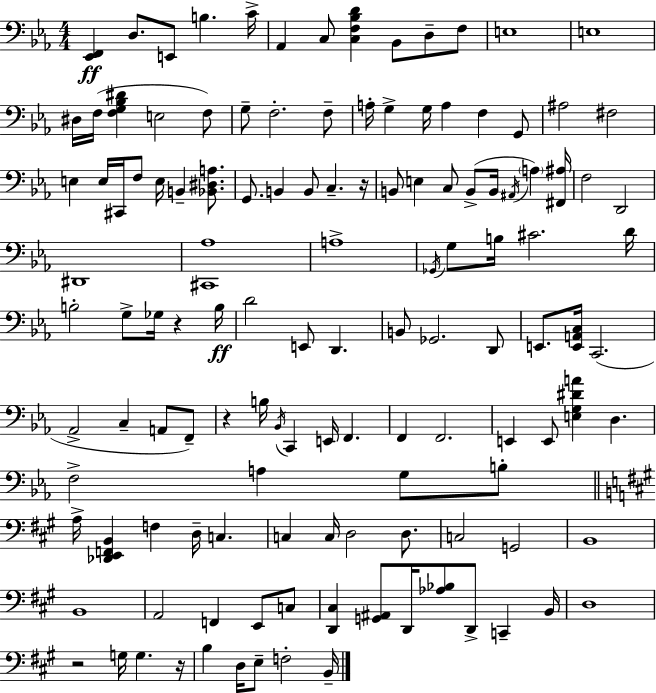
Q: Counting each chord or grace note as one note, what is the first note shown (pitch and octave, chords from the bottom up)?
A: [Eb2,F2]